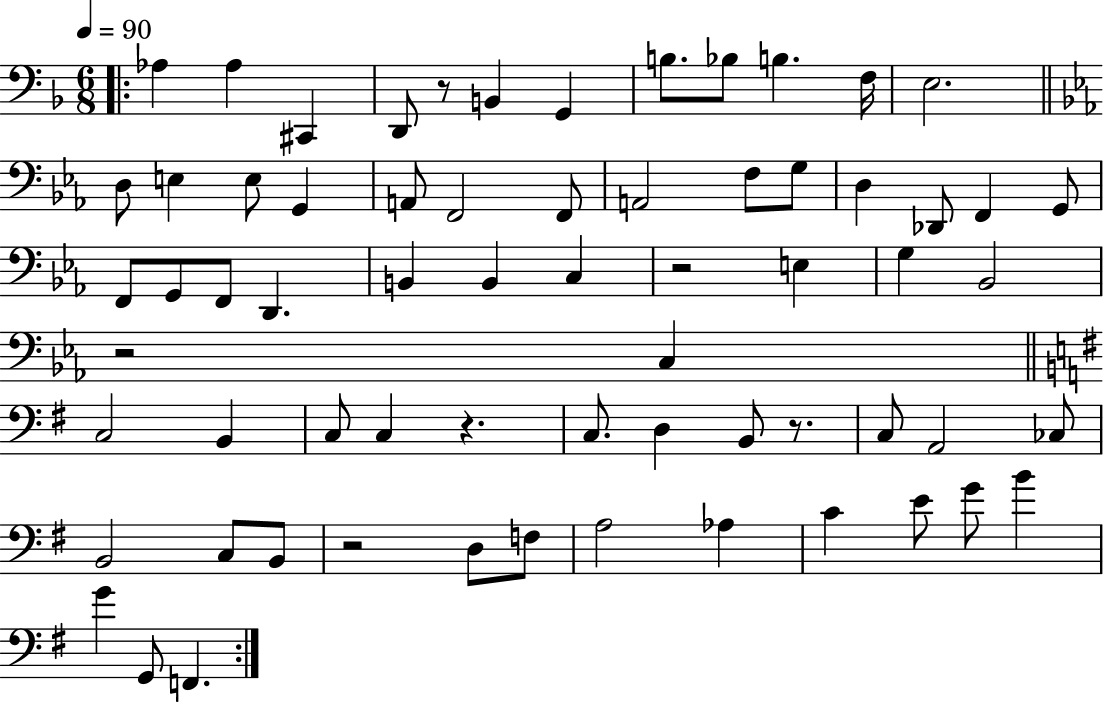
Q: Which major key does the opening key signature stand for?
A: F major